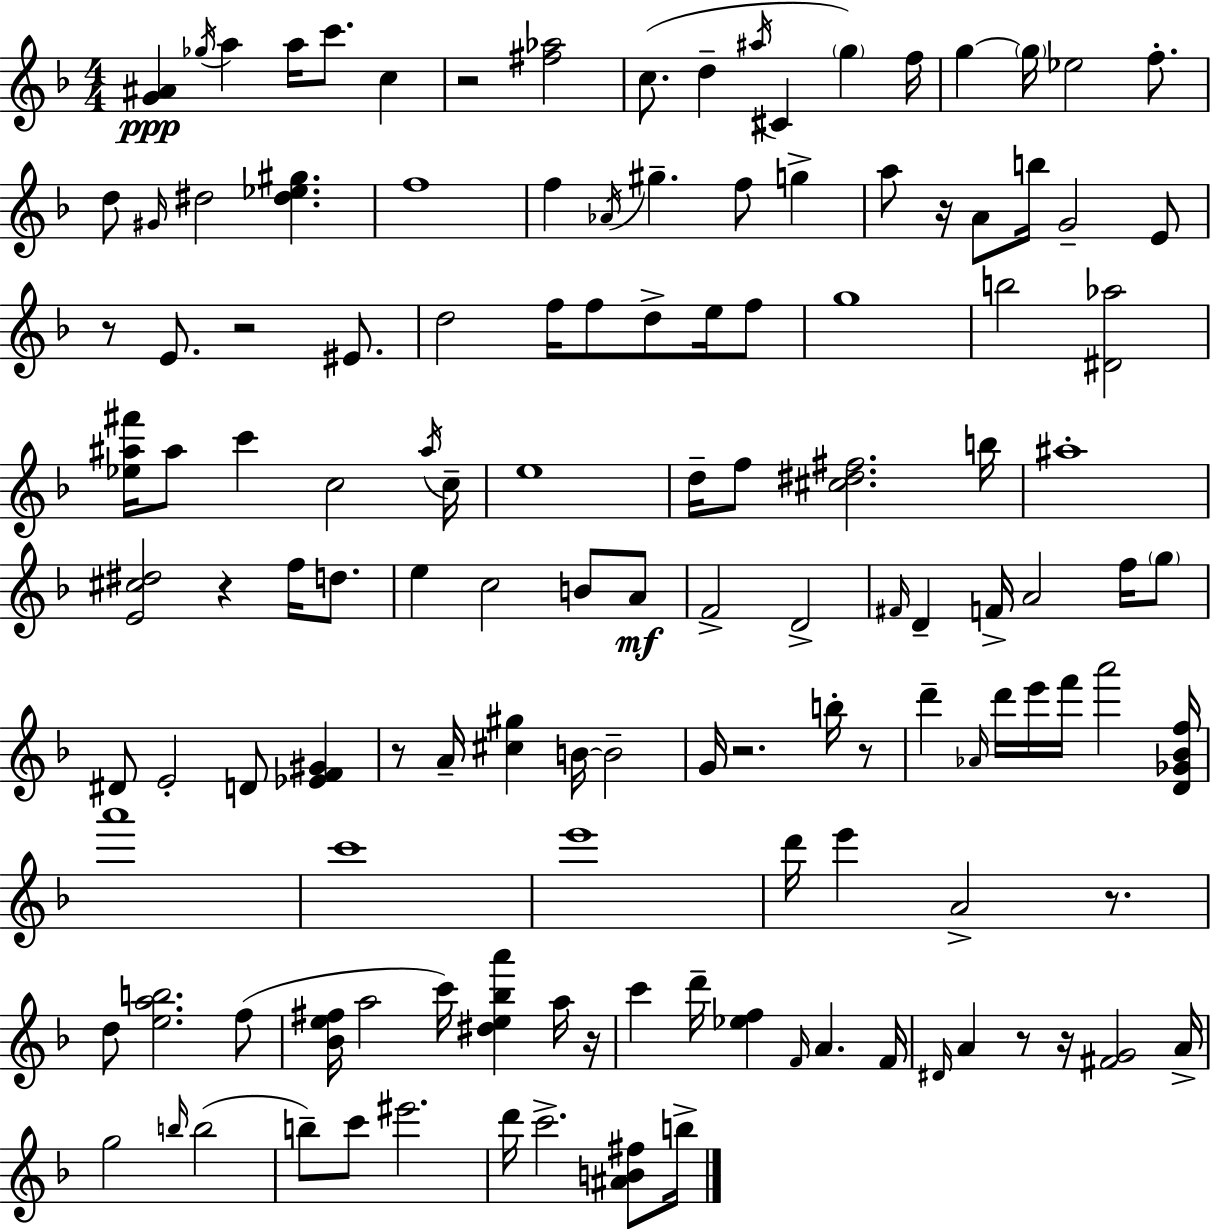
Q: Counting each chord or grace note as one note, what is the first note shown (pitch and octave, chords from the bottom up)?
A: [G4,A#4]